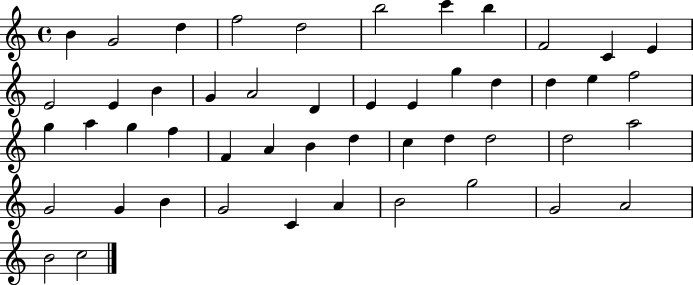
{
  \clef treble
  \time 4/4
  \defaultTimeSignature
  \key c \major
  b'4 g'2 d''4 | f''2 d''2 | b''2 c'''4 b''4 | f'2 c'4 e'4 | \break e'2 e'4 b'4 | g'4 a'2 d'4 | e'4 e'4 g''4 d''4 | d''4 e''4 f''2 | \break g''4 a''4 g''4 f''4 | f'4 a'4 b'4 d''4 | c''4 d''4 d''2 | d''2 a''2 | \break g'2 g'4 b'4 | g'2 c'4 a'4 | b'2 g''2 | g'2 a'2 | \break b'2 c''2 | \bar "|."
}